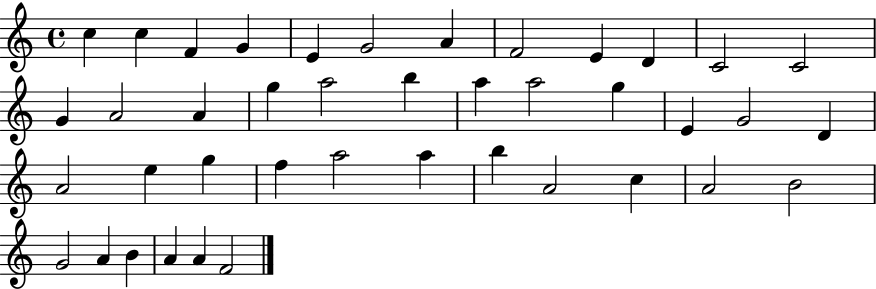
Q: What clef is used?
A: treble